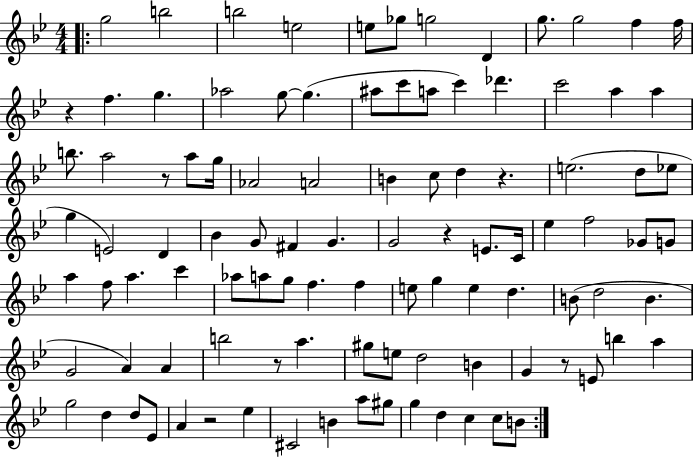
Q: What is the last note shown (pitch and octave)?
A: B4